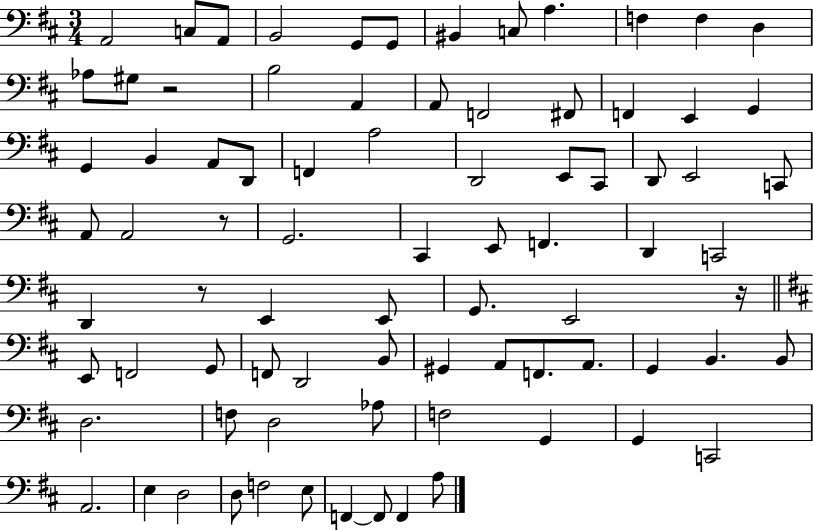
{
  \clef bass
  \numericTimeSignature
  \time 3/4
  \key d \major
  a,2 c8 a,8 | b,2 g,8 g,8 | bis,4 c8 a4. | f4 f4 d4 | \break aes8 gis8 r2 | b2 a,4 | a,8 f,2 fis,8 | f,4 e,4 g,4 | \break g,4 b,4 a,8 d,8 | f,4 a2 | d,2 e,8 cis,8 | d,8 e,2 c,8 | \break a,8 a,2 r8 | g,2. | cis,4 e,8 f,4. | d,4 c,2 | \break d,4 r8 e,4 e,8 | g,8. e,2 r16 | \bar "||" \break \key b \minor e,8 f,2 g,8 | f,8 d,2 b,8 | gis,4 a,8 f,8. a,8. | g,4 b,4. b,8 | \break d2. | f8 d2 aes8 | f2 g,4 | g,4 c,2 | \break a,2. | e4 d2 | d8 f2 e8 | f,4~ f,8 f,4 a8 | \break \bar "|."
}